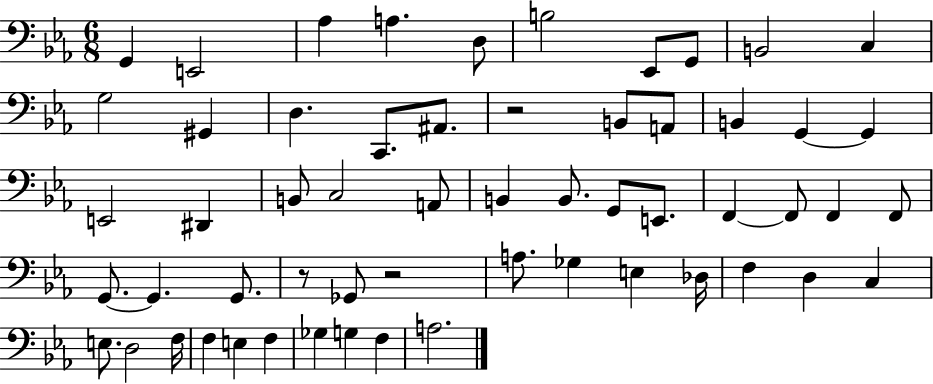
X:1
T:
M:6/8
L:1/8
K:Eb clef=bass
G,,2 =E,,4 | A,2 =A,3 D, | =B,4 E,, G,, | =B,,4 C,2 |
G,4 ^G,,2 | D,3 C,,3/2 ^A,,3/2 | z4 =B,, =A,, | =B,,2 G,,2- G,,2 |
=E,,4 ^D,,2 | =B,, C,4 =A,, | =B,,2 =B,,3/2 G,, =E,,3/2 | F,,2- F,, F,,2 F,, |
G,,3/2- G,,3 G,,3/2 | z _G,, z4 | =A,3/2 _G,2 =E,2 _D,/2 | F,2 D,2 C,2 |
=E,3/2 D,4 F,/2 | F,2 =E,2 F,2 | _G,2 =G,2 F,2 | =A,6 |]